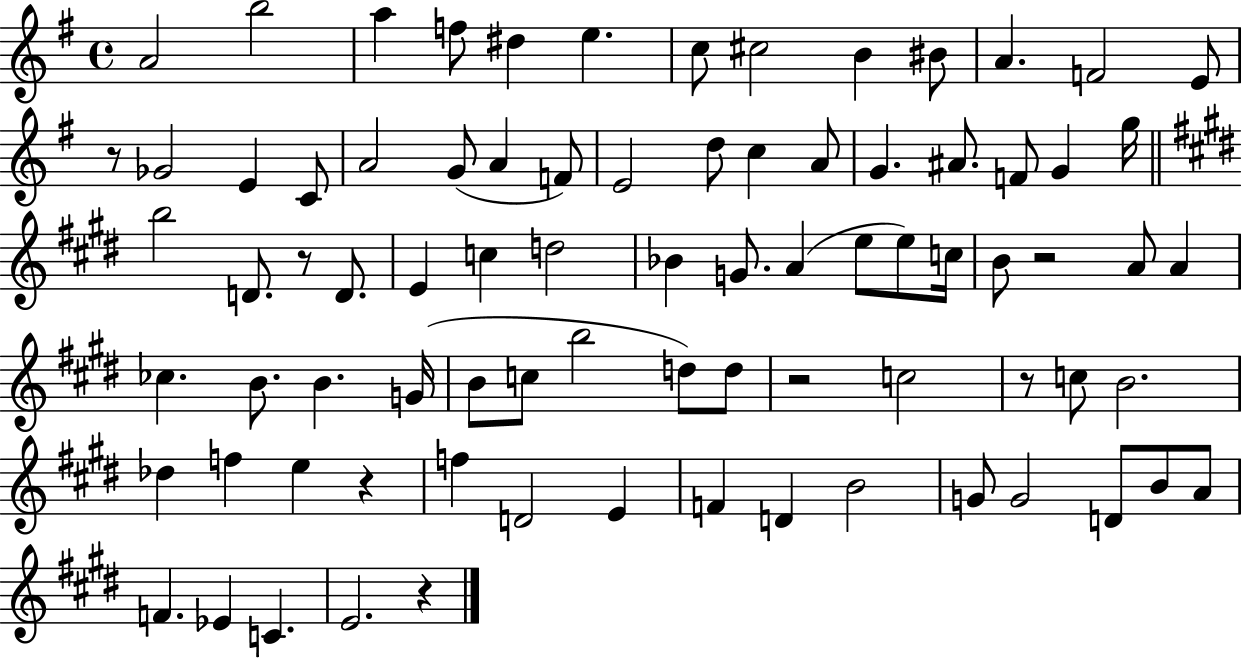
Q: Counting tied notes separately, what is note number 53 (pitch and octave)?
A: D5